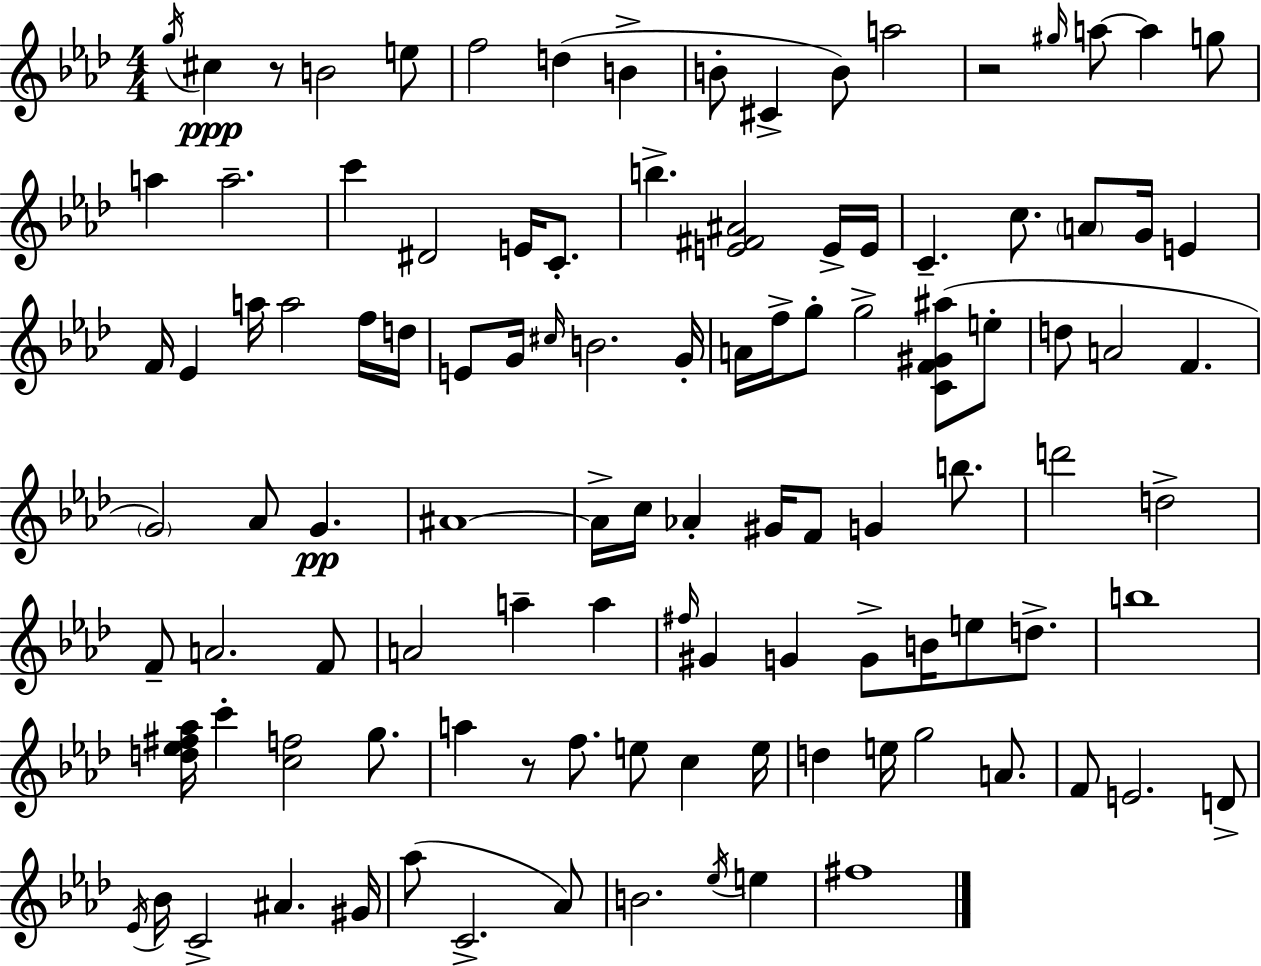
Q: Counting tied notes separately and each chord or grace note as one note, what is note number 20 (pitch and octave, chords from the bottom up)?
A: E4